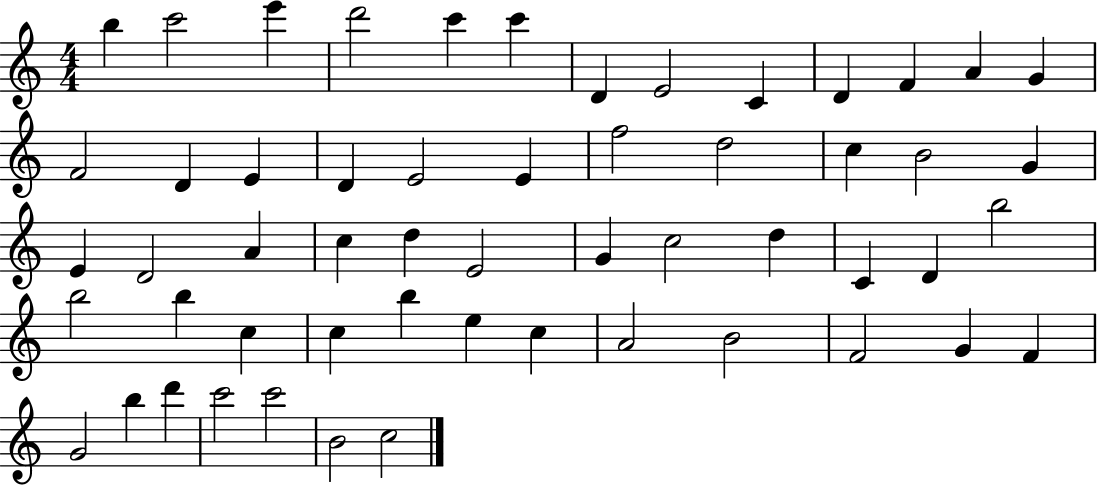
B5/q C6/h E6/q D6/h C6/q C6/q D4/q E4/h C4/q D4/q F4/q A4/q G4/q F4/h D4/q E4/q D4/q E4/h E4/q F5/h D5/h C5/q B4/h G4/q E4/q D4/h A4/q C5/q D5/q E4/h G4/q C5/h D5/q C4/q D4/q B5/h B5/h B5/q C5/q C5/q B5/q E5/q C5/q A4/h B4/h F4/h G4/q F4/q G4/h B5/q D6/q C6/h C6/h B4/h C5/h